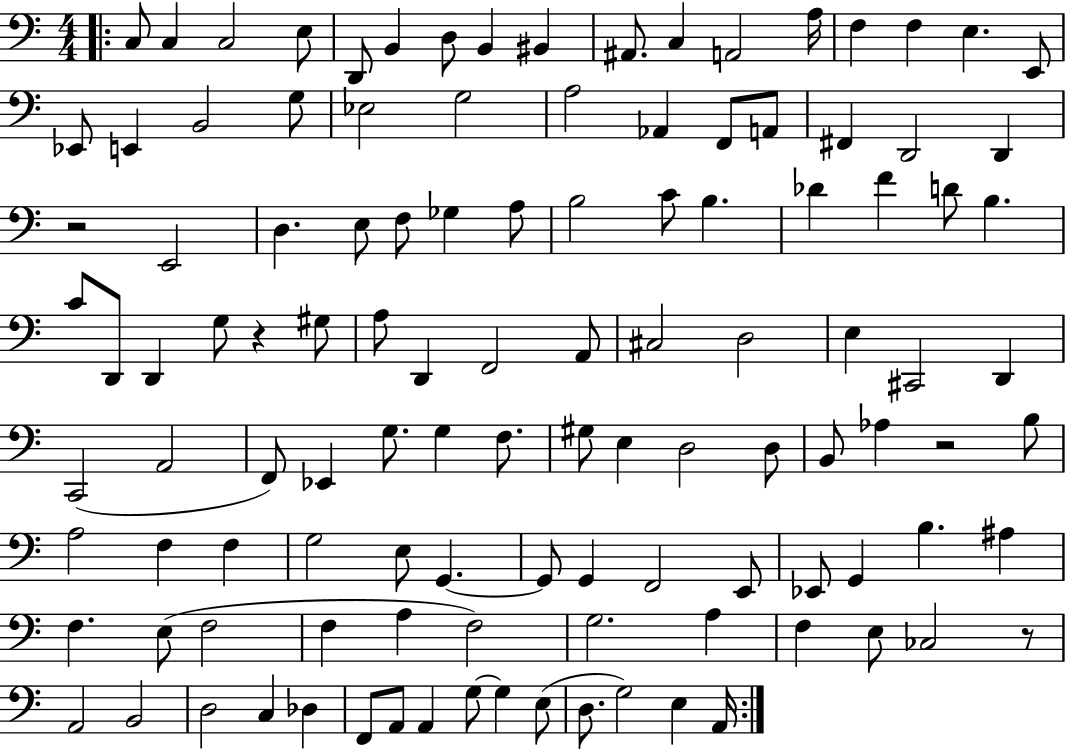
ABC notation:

X:1
T:
M:4/4
L:1/8
K:C clef=bass
|: C, C,2 C,4 E, | D,, B,,2 D, B,,2 ^B,,2 | ^A,,3/2 C,2 =A,,4 =A,/2 | F,2 F,2 E,3 E,, |
_E,, =E,,2 B,,4 G, | _E,4 G,4 | A,4 _A,,2 F,, =A,, | ^F,,2 D,,4 D,,2 |
z4 E,,4 | D,3 E, F, _G,2 A, | B,4 C B,3 | _D2 F2 =D B,3 |
C D,, D,,2 G, z2 ^G, | A, D,,2 F,,4 A,, | ^C,4 D,4 | E,2 ^C,,4 D,,2 |
(C,,4 A,,4 | F,,) _E,,2 G,3/2 G,2 F,3/2 | ^G, E,2 D,4 D, | B,, _A,2 z4 B, |
A,4 F,2 F,2 | G,4 E, G,,3- | G,, G,,2 F,,4 E,, | _E,, G,,2 B,3 ^A,2 |
F,3 (E, F,4 | F,2 A,2 F,4) | G,6 A,2 | F,2 E, _C,4 z |
A,,4 B,,4 | D,4 C,2 _D,2 | F,, A,, A,,2 G,- G,2 (E, | D,3/2 G,4) E,2 A,,/2 :|